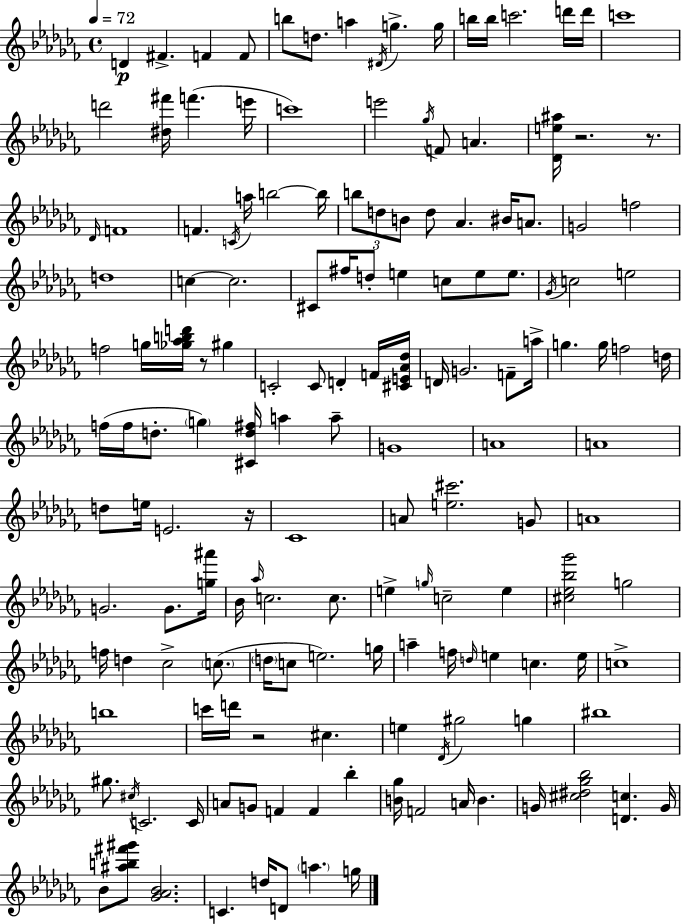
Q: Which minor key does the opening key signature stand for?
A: Ab minor